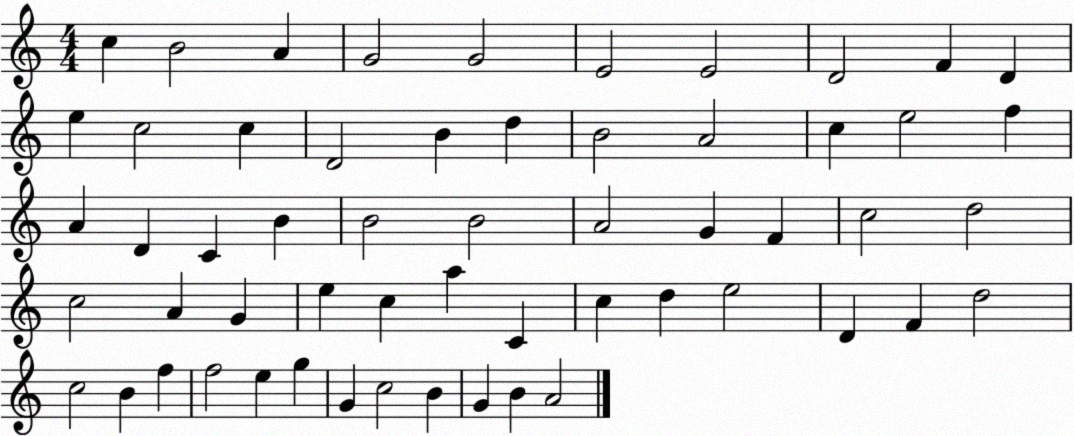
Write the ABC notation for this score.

X:1
T:
M:4/4
L:1/8
K:C
c2 B4 A2 | G4 G4 | E4 E4 | D4 F2 D2 |
e2 c4 c2 | D4 B2 d2 | B4 A4 | c2 e4 f2 |
A2 D2 C2 B2 | B4 B4 | A4 G2 F2 | c4 d4 |
c4 A2 G2 | e2 c2 a2 C2 | c2 d2 e4 | D2 F2 d4 |
c4 B2 f2 | f4 e2 g2 | G2 c4 B2 | G2 B2 A4 |]